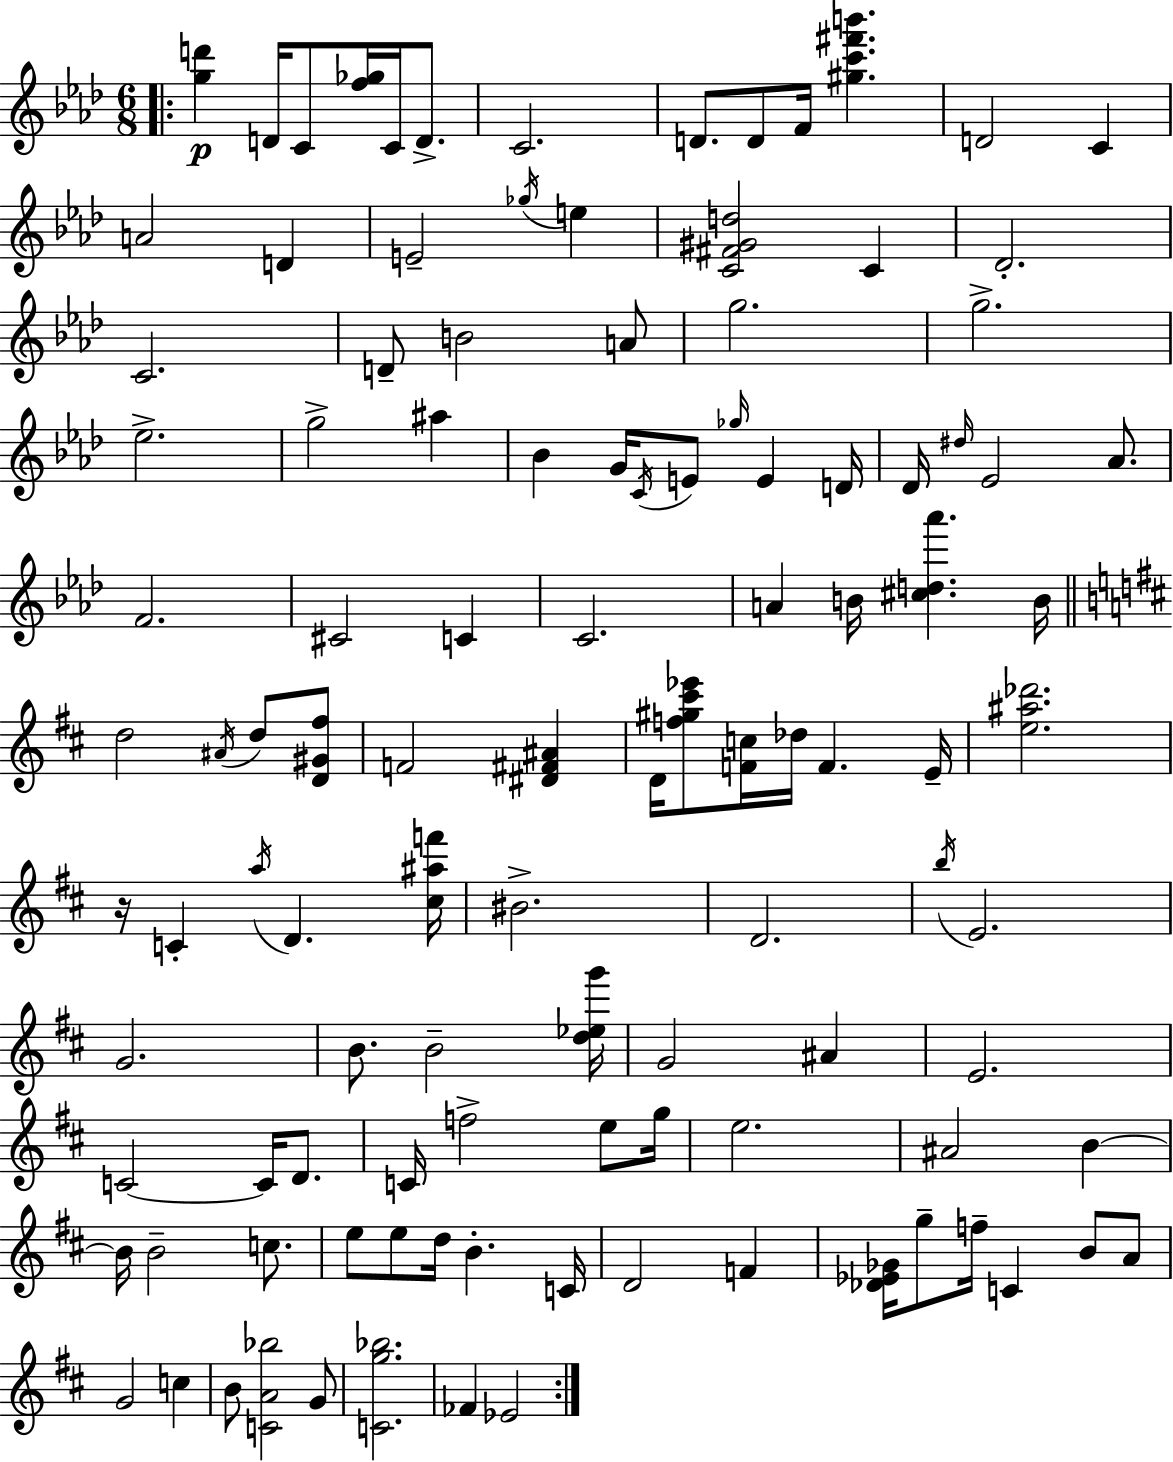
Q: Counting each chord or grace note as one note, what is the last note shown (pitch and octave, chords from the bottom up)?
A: Eb4